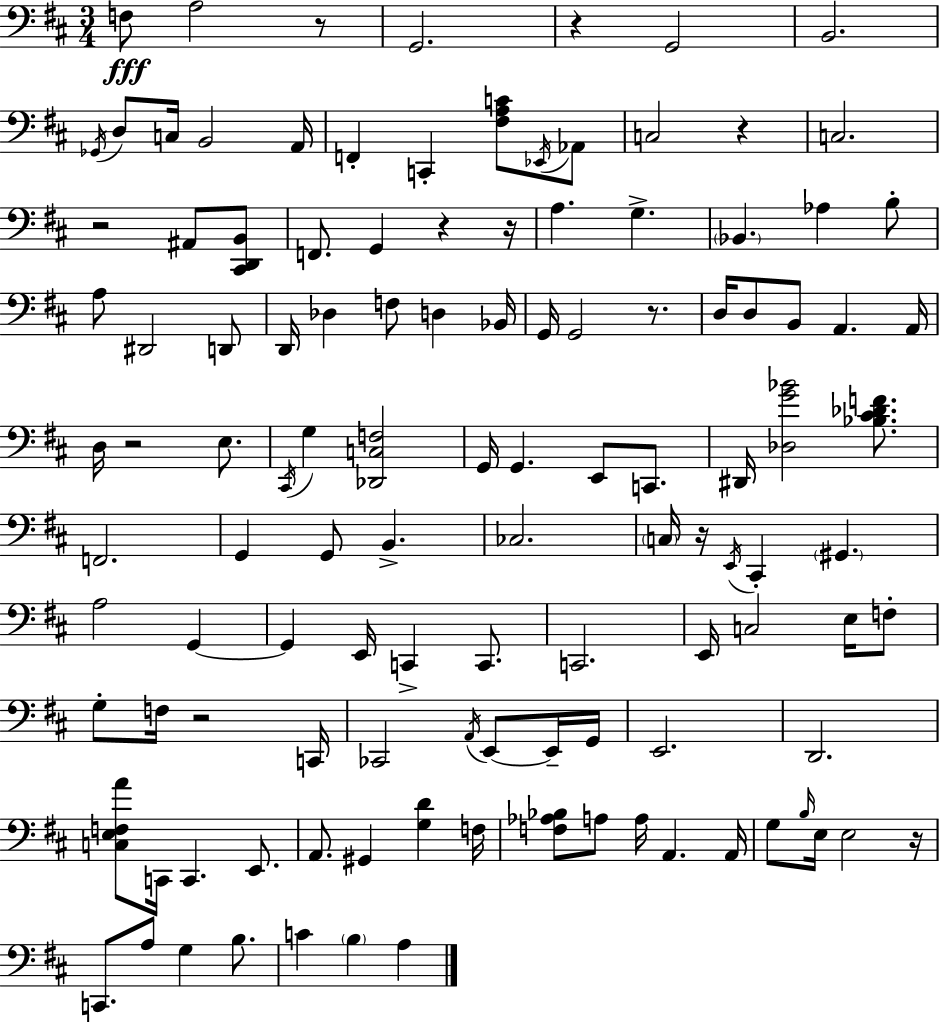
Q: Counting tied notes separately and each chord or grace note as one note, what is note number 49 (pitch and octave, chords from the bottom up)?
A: E2